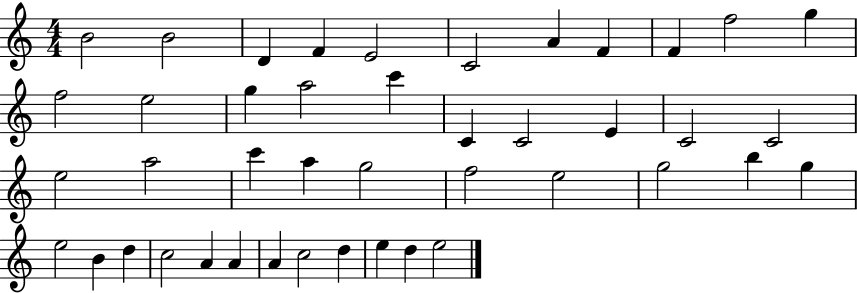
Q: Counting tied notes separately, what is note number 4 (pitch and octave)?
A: F4